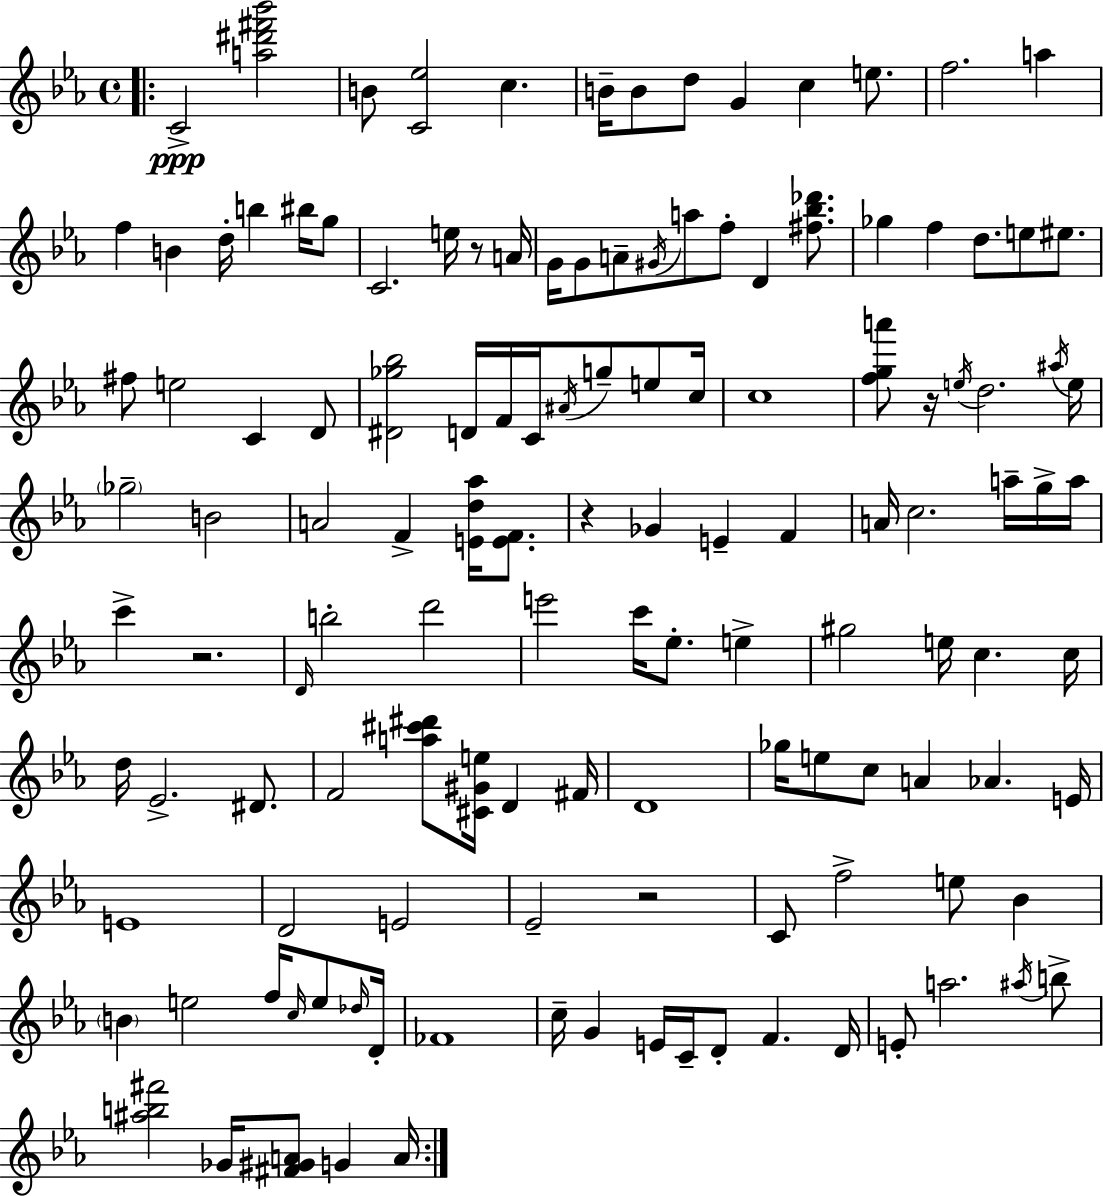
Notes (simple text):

C4/h [A5,D#6,F#6,Bb6]/h B4/e [C4,Eb5]/h C5/q. B4/s B4/e D5/e G4/q C5/q E5/e. F5/h. A5/q F5/q B4/q D5/s B5/q B#5/s G5/e C4/h. E5/s R/e A4/s G4/s G4/e A4/e {G#4/s} A5/e F5/e D4/q [F#5,Bb5,Db6]/e. Gb5/q F5/q D5/e. E5/e E#5/e. F#5/e E5/h C4/q D4/e [D#4,Gb5,Bb5]/h D4/s F4/s C4/s {A#4/s} G5/e E5/e C5/s C5/w [F5,G5,A6]/e R/s {E5/s} D5/h. {A#5/s} E5/s Gb5/h B4/h A4/h F4/q [E4,D5,Ab5]/s [E4,F4]/e. R/q Gb4/q E4/q F4/q A4/s C5/h. A5/s G5/s A5/s C6/q R/h. {D4/s} B5/h D6/h E6/h C6/s Eb5/e. E5/q G#5/h E5/s C5/q. C5/s D5/s Eb4/h. D#4/e. F4/h [A5,C#6,D#6]/e [C#4,G#4,E5]/s D4/q F#4/s D4/w Gb5/s E5/e C5/e A4/q Ab4/q. E4/s E4/w D4/h E4/h Eb4/h R/h C4/e F5/h E5/e Bb4/q B4/q E5/h F5/s {C5/s} E5/e {Db5/s} D4/s Fb4/w C5/s G4/q E4/s C4/s D4/e F4/q. D4/s E4/e A5/h. {A#5/s} B5/e [A#5,B5,F#6]/h Gb4/s [F#4,G#4,A4]/e G4/q A4/s